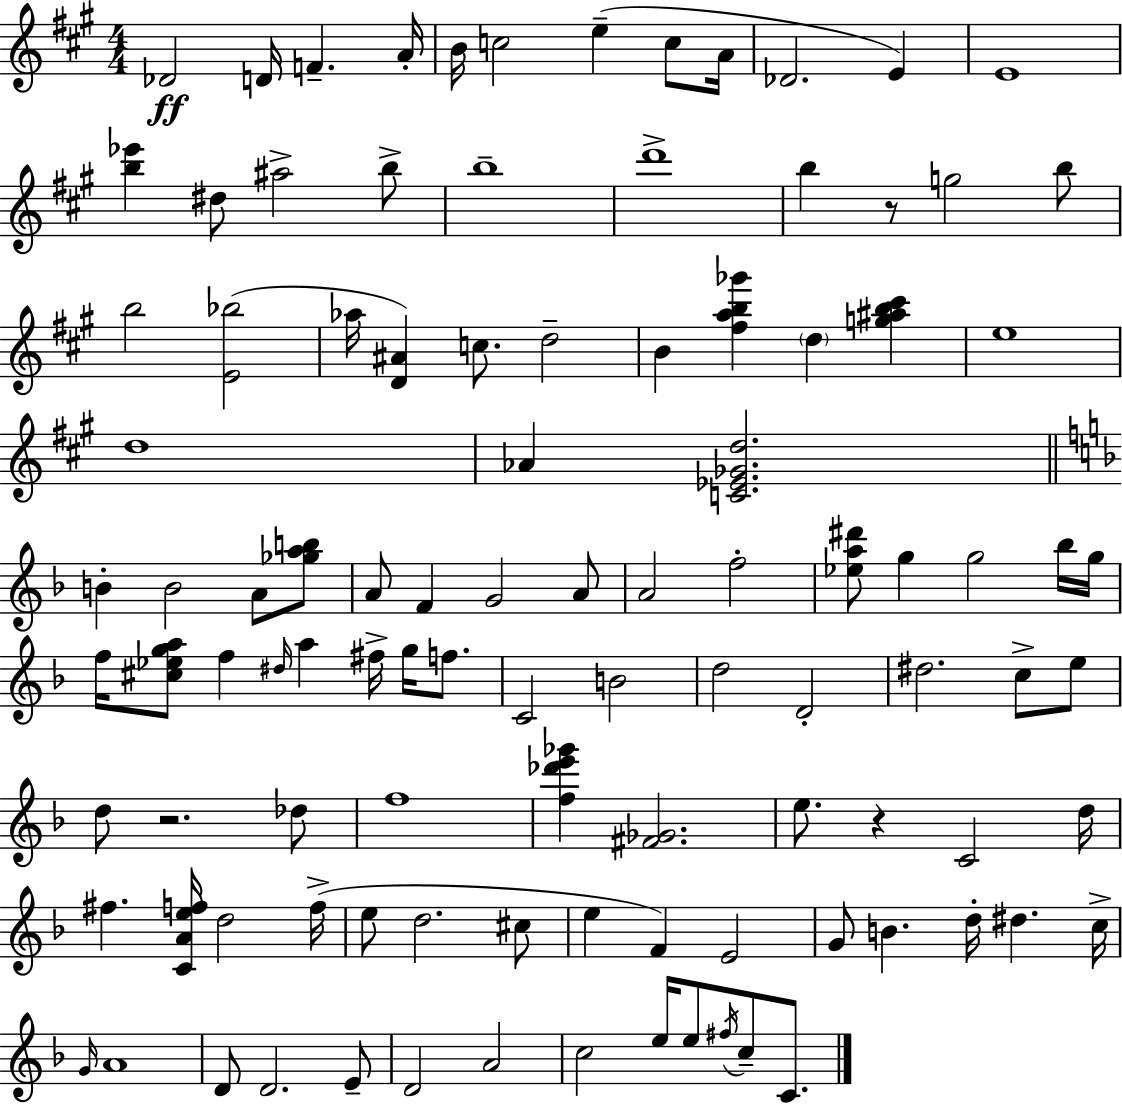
X:1
T:
M:4/4
L:1/8
K:A
!ff!_D4 =D/2 !tenuto!=F3 .A/2 | B/2 =c4 (!tenuto!e2 =c A/2 | _D6 E2) | E8 |
[b_e']2 ^d !accent!^a4 !accent!b | !tenuto!b8 | !accent!d'8 | b2 z =g4 b |
b4 ([E_b]4 | _a/2 [D^A]2) =c3/2 !tenuto!d4 | B2 [fab_g']2 d2 [=g^abc']2 | e8 |
d8 | _A2 [=C_E_Gd]6 ||
K:Dm
.=B2 =B4 A [_ga=b] | A F2 G4 A | A4 .f4 | [_ea^d'] g2 g4 b/2 g/2 |
f/2 [^c_ega] f2 {^d/2} a2 !accent!^f/2 g/2 =f3/2 | C4 =B4 | d4 .D4 | ^d6 !accent!c e |
d z6 _d | f8 | [f_d'e'_g']2 [^F_G]6 | e3/2 z2 C4 d/2 |
^f3 [CAe=f]/2 d4 (!accent!=f/2 | e d6 ^c | e2 F2) E4 | G =B3 .d/2 ^d3 !accent!c/2 |
{G/2} A8 | D D6 !tenuto!E | D4 A4 | c4 e/2 e {/^f/2} !tenuto!c C3/2 |]